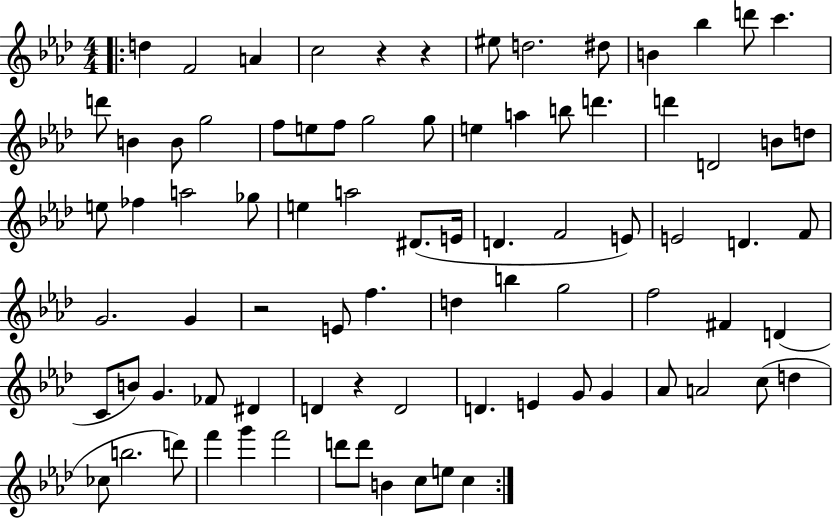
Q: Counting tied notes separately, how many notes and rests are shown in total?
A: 83